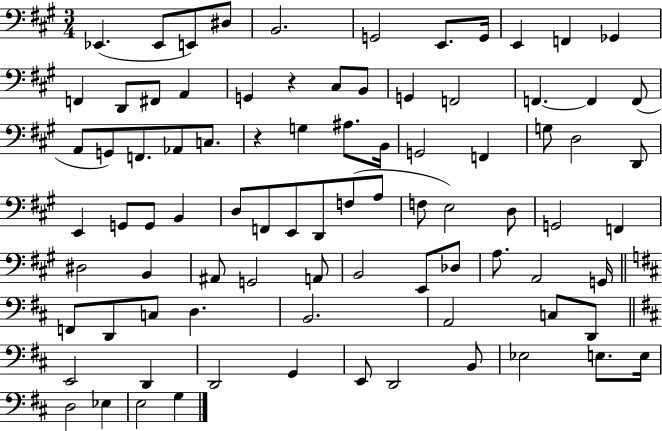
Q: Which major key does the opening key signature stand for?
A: A major